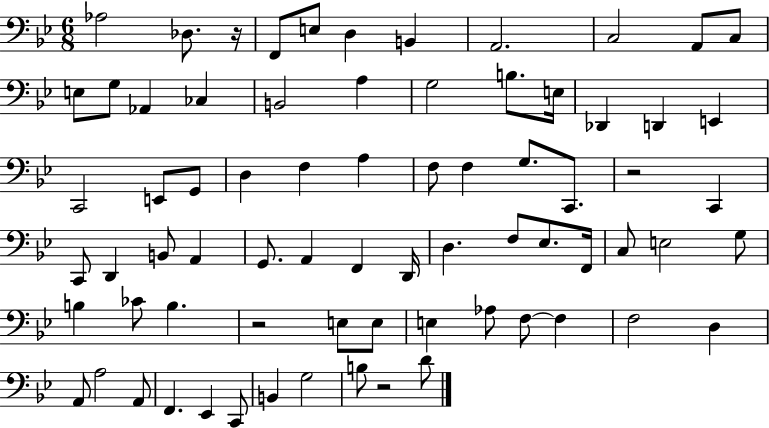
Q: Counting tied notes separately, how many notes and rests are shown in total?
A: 73